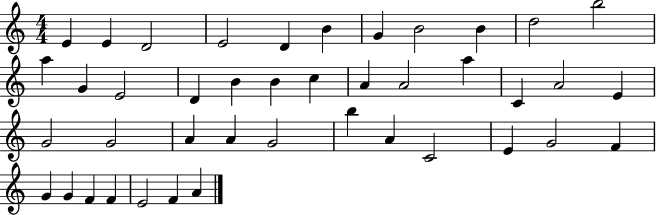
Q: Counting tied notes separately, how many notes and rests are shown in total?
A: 42